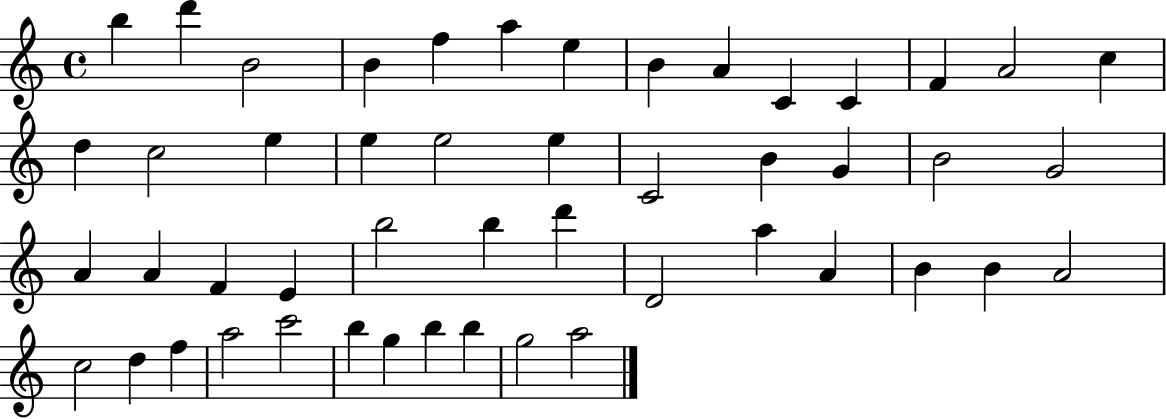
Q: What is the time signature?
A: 4/4